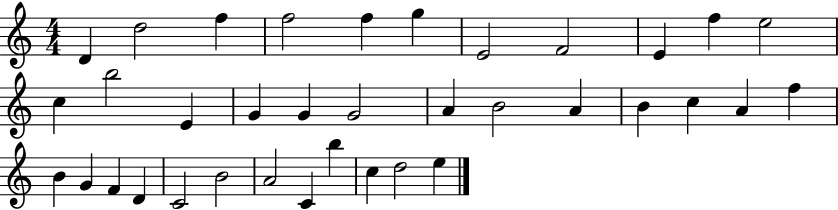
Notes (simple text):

D4/q D5/h F5/q F5/h F5/q G5/q E4/h F4/h E4/q F5/q E5/h C5/q B5/h E4/q G4/q G4/q G4/h A4/q B4/h A4/q B4/q C5/q A4/q F5/q B4/q G4/q F4/q D4/q C4/h B4/h A4/h C4/q B5/q C5/q D5/h E5/q